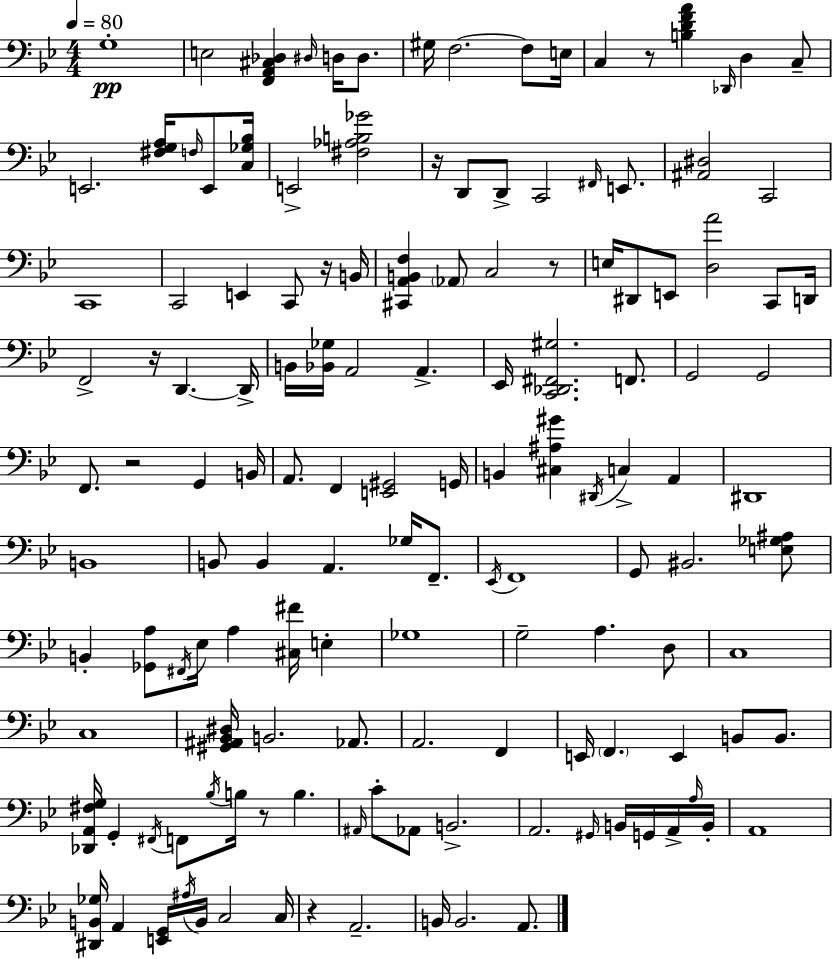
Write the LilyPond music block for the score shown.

{
  \clef bass
  \numericTimeSignature
  \time 4/4
  \key bes \major
  \tempo 4 = 80
  g1-.\pp | e2 <f, a, cis des>4 \grace { dis16 } d16 d8. | gis16 f2.~ f8 e16 | c4 r8 <b d' f' a'>4 \grace { des,16 } d4 c8-- | \break e,2. <fis g a>16 \grace { f16 } e,8 <c ges bes>16 | e,2-> <fis aes b ges'>2 | r16 d,8 d,8-> c,2 \grace { fis,16 } e,8. | <ais, dis>2 c,2 | \break c,1 | c,2 e,4 c,8 r16 b,16 | <cis, a, b, f>4 \parenthesize aes,8 c2 r8 | e16 dis,8 e,8 <d a'>2 c,8 d,16 | \break f,2-> r16 d,4.~ d,16-> | b,16 <bes, ges>16 a,2 a,4.-> | ees,16 <c, des, fis, gis>2. f,8. | g,2 g,2 | \break f,8. r2 g,4 b,16 | a,8. f,4 <e, gis,>2 g,16 | b,4 <cis ais gis'>4 \acciaccatura { dis,16 } c4-> a,4 | dis,1 | \break b,1 | b,8 b,4 a,4. ges16 f,8.-- | \acciaccatura { ees,16 } f,1 | g,8 bis,2. <e ges ais>8 | \break b,4-. <ges, a>8 \acciaccatura { fis,16 } ees16 a4 <cis fis'>16 e4-. | ges1 | g2-- a4. d8 | c1 | \break c1 | <gis, ais, bes, dis>16 b,2. aes,8. | a,2. f,4 | e,16 \parenthesize f,4. e,4 b,8 b,8. | \break <des, a, fis g>16 g,4-. \acciaccatura { fis,16 } f,8 \acciaccatura { bes16 } b16 r8 b4. | \grace { ais,16 } c'8-. aes,8 b,2.-> | a,2. \grace { gis,16 } b,16 g,16 a,16-> \grace { a16 } b,16-. | a,1 | \break <dis, b, ges>16 a,4 <e, g,>16 \acciaccatura { ais16 } b,16 c2 c16 | r4 a,2.-- | b,16 b,2. a,8. | \bar "|."
}